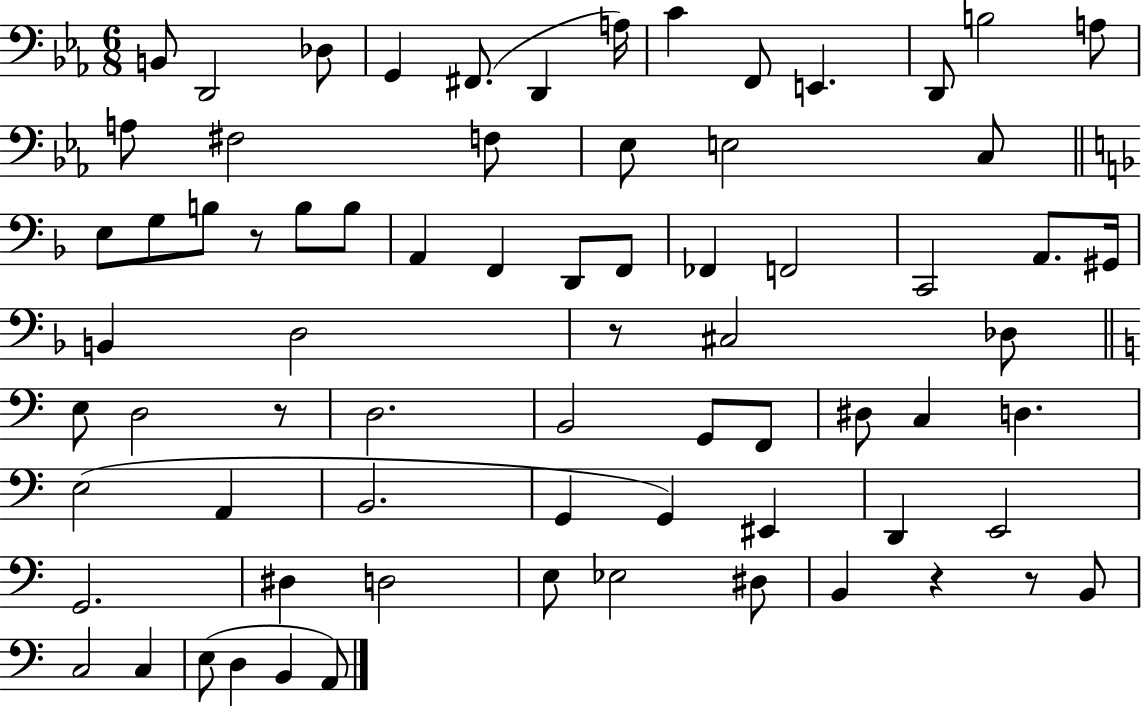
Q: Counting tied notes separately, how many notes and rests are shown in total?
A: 73